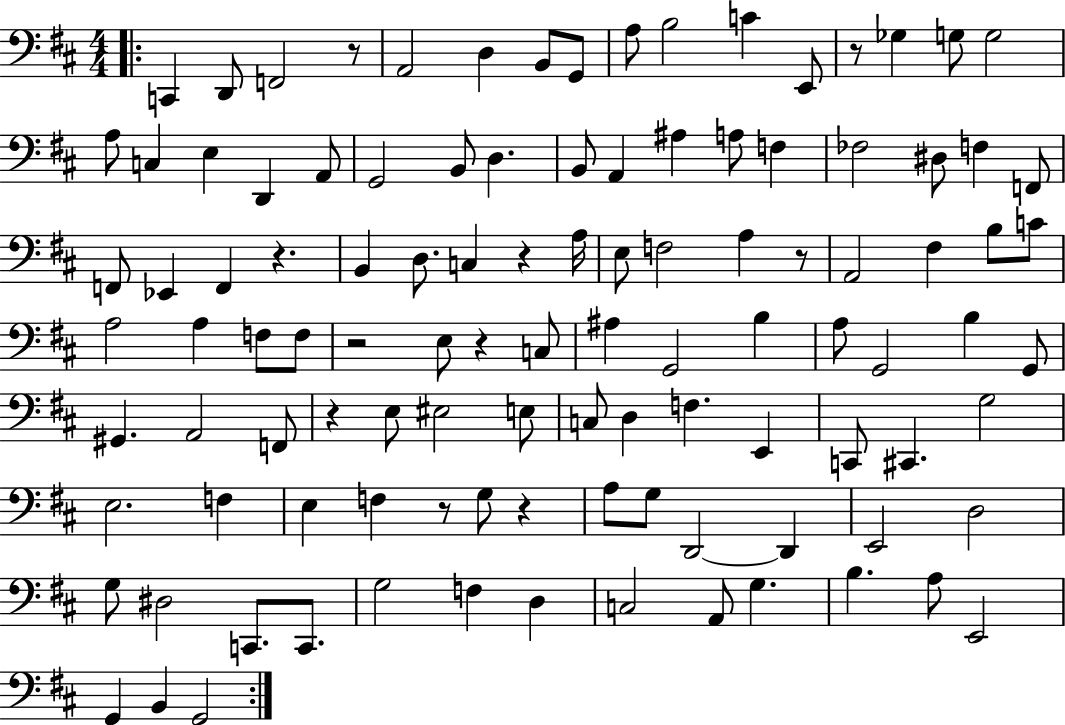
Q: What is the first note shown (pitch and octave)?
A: C2